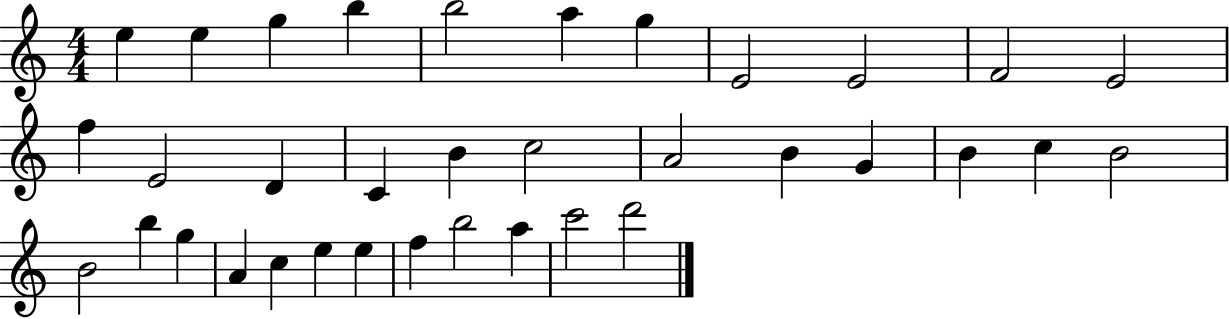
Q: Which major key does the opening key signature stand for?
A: C major